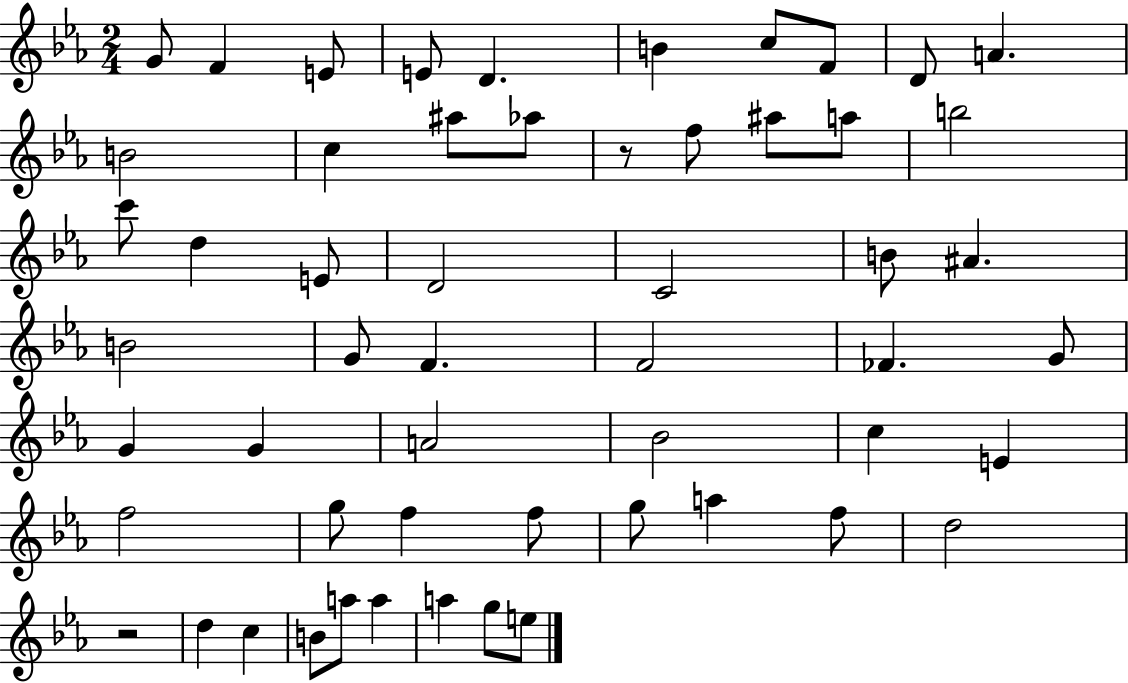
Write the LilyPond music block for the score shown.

{
  \clef treble
  \numericTimeSignature
  \time 2/4
  \key ees \major
  g'8 f'4 e'8 | e'8 d'4. | b'4 c''8 f'8 | d'8 a'4. | \break b'2 | c''4 ais''8 aes''8 | r8 f''8 ais''8 a''8 | b''2 | \break c'''8 d''4 e'8 | d'2 | c'2 | b'8 ais'4. | \break b'2 | g'8 f'4. | f'2 | fes'4. g'8 | \break g'4 g'4 | a'2 | bes'2 | c''4 e'4 | \break f''2 | g''8 f''4 f''8 | g''8 a''4 f''8 | d''2 | \break r2 | d''4 c''4 | b'8 a''8 a''4 | a''4 g''8 e''8 | \break \bar "|."
}